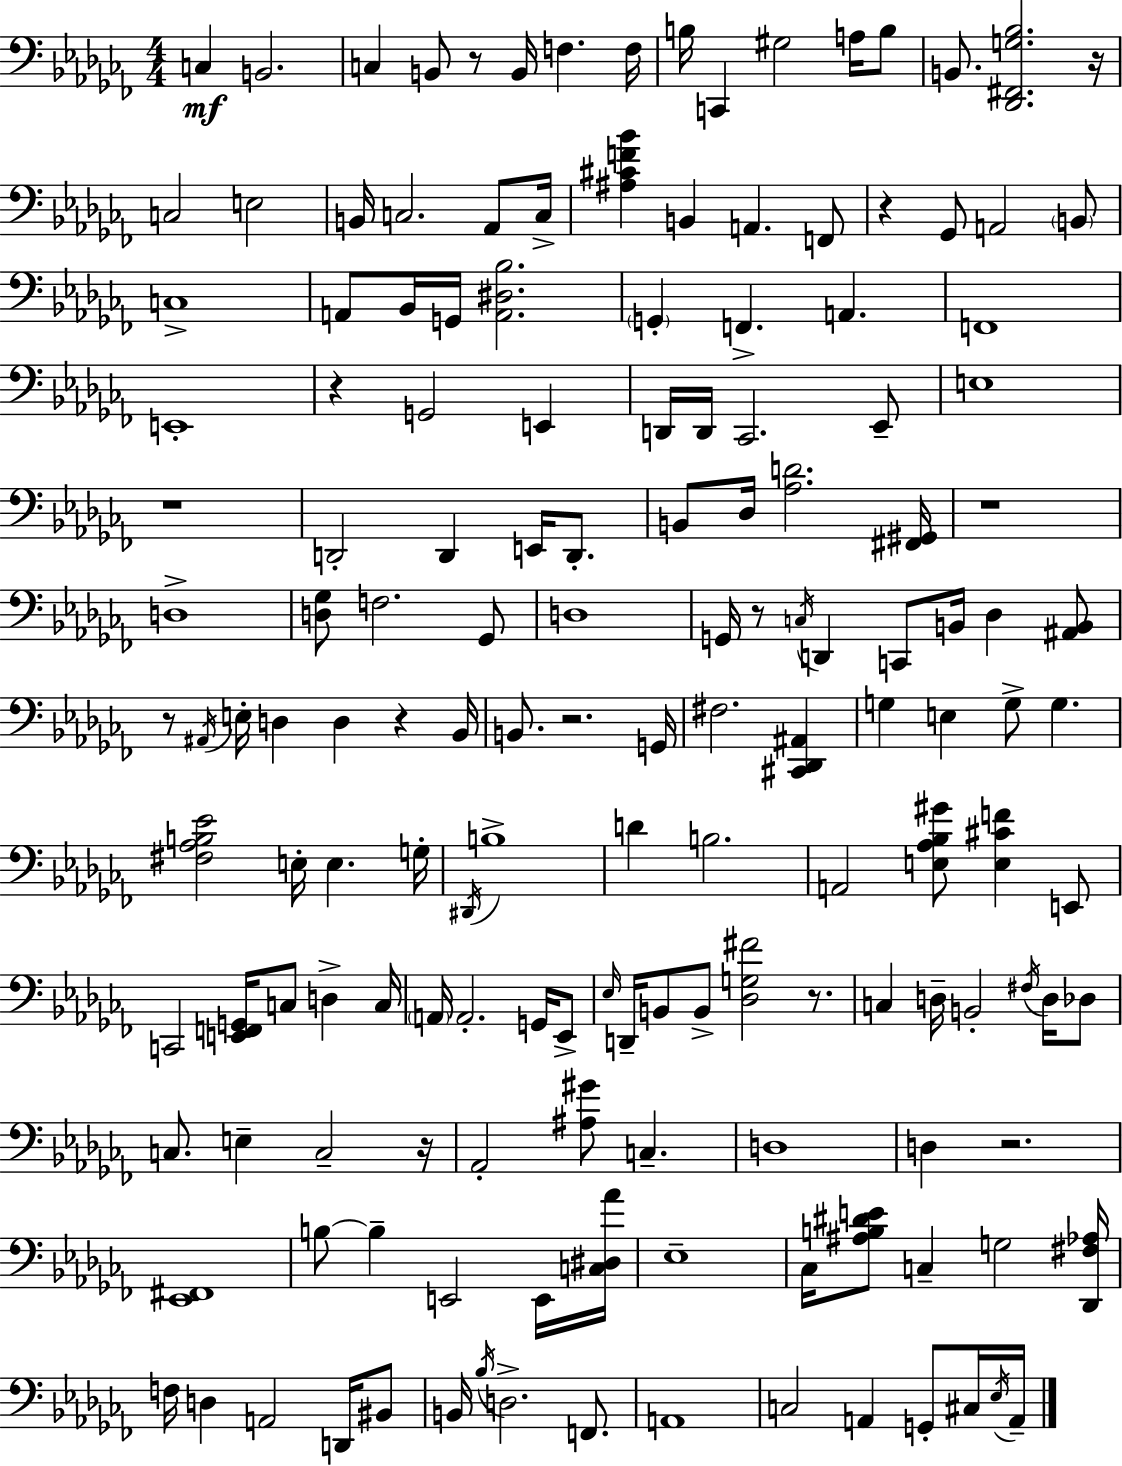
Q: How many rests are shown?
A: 13